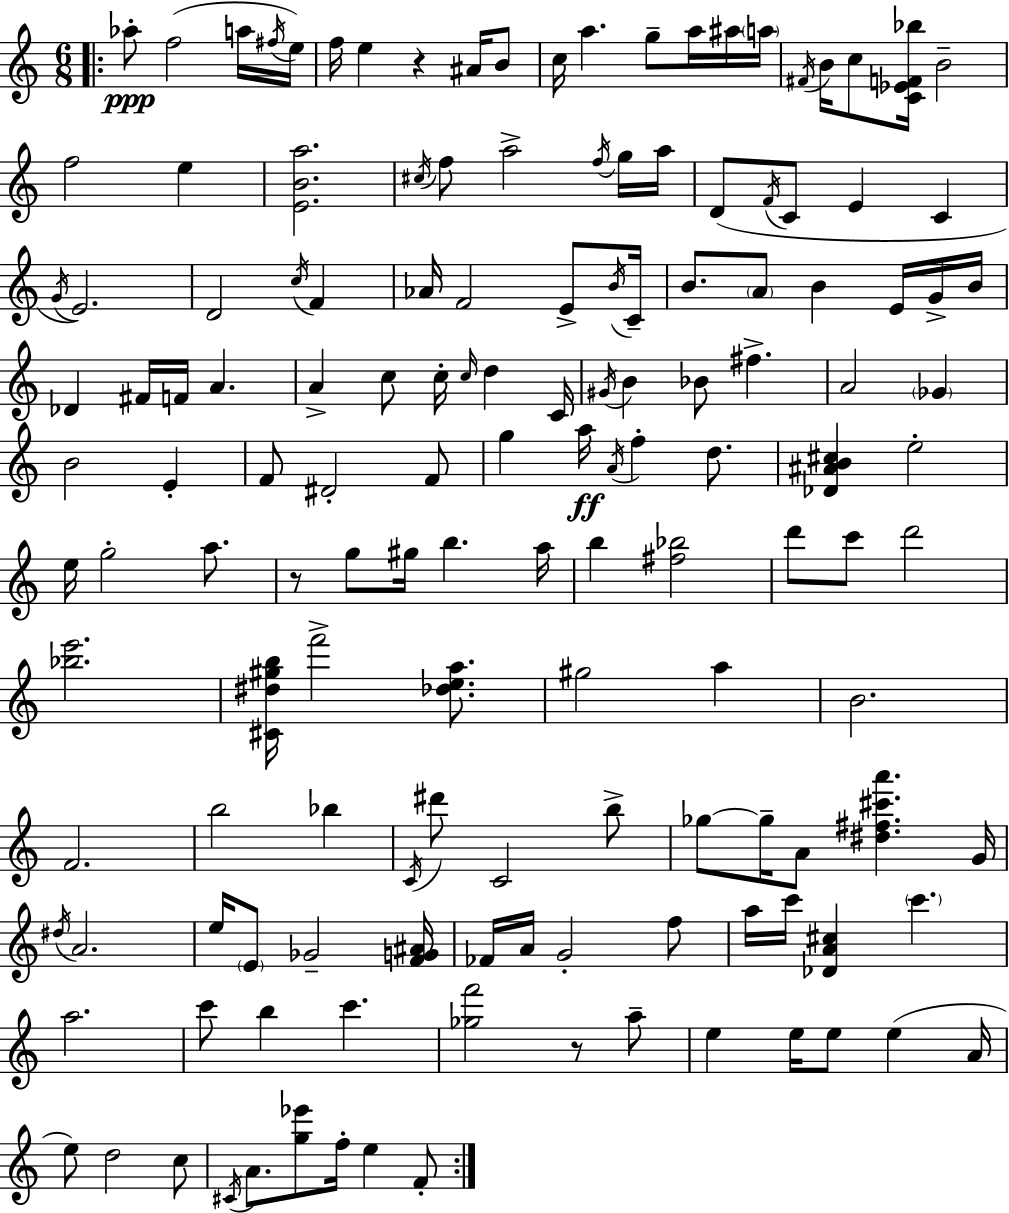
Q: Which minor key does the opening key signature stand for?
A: A minor